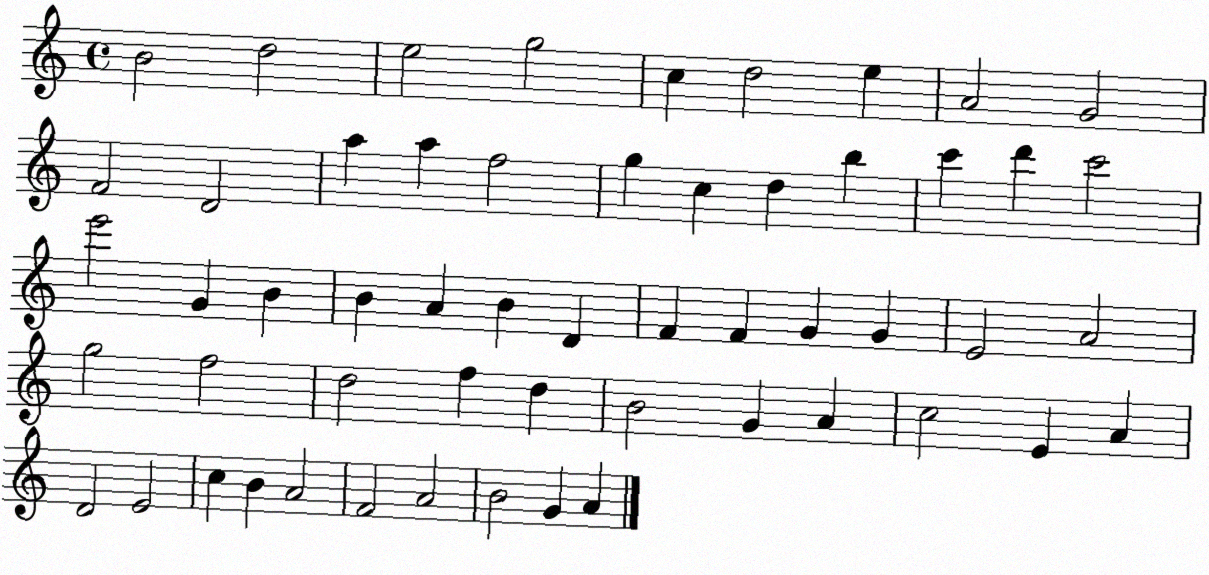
X:1
T:
M:C
L:1/8
K:C
B4 d4 | e4 g4 | c2 d4 e2 | A4 G4 |
F4 D4 | a2 a2 f4 | g2 c2 d2 b2 | c'2 d'2 c'4 |
e'4 G2 B2 | B2 A2 B2 D2 | F2 F2 G2 G2 | E4 A4 |
g4 f4 | d4 f2 d2 | B4 G2 A2 | c4 E2 A2 |
D4 E4 | c2 B2 A4 | F4 A4 | B4 G2 A2 |]